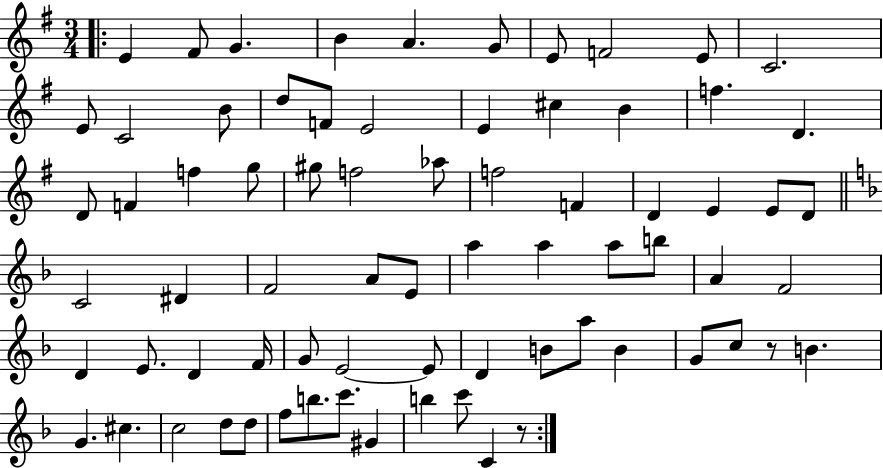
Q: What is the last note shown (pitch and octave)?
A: C4